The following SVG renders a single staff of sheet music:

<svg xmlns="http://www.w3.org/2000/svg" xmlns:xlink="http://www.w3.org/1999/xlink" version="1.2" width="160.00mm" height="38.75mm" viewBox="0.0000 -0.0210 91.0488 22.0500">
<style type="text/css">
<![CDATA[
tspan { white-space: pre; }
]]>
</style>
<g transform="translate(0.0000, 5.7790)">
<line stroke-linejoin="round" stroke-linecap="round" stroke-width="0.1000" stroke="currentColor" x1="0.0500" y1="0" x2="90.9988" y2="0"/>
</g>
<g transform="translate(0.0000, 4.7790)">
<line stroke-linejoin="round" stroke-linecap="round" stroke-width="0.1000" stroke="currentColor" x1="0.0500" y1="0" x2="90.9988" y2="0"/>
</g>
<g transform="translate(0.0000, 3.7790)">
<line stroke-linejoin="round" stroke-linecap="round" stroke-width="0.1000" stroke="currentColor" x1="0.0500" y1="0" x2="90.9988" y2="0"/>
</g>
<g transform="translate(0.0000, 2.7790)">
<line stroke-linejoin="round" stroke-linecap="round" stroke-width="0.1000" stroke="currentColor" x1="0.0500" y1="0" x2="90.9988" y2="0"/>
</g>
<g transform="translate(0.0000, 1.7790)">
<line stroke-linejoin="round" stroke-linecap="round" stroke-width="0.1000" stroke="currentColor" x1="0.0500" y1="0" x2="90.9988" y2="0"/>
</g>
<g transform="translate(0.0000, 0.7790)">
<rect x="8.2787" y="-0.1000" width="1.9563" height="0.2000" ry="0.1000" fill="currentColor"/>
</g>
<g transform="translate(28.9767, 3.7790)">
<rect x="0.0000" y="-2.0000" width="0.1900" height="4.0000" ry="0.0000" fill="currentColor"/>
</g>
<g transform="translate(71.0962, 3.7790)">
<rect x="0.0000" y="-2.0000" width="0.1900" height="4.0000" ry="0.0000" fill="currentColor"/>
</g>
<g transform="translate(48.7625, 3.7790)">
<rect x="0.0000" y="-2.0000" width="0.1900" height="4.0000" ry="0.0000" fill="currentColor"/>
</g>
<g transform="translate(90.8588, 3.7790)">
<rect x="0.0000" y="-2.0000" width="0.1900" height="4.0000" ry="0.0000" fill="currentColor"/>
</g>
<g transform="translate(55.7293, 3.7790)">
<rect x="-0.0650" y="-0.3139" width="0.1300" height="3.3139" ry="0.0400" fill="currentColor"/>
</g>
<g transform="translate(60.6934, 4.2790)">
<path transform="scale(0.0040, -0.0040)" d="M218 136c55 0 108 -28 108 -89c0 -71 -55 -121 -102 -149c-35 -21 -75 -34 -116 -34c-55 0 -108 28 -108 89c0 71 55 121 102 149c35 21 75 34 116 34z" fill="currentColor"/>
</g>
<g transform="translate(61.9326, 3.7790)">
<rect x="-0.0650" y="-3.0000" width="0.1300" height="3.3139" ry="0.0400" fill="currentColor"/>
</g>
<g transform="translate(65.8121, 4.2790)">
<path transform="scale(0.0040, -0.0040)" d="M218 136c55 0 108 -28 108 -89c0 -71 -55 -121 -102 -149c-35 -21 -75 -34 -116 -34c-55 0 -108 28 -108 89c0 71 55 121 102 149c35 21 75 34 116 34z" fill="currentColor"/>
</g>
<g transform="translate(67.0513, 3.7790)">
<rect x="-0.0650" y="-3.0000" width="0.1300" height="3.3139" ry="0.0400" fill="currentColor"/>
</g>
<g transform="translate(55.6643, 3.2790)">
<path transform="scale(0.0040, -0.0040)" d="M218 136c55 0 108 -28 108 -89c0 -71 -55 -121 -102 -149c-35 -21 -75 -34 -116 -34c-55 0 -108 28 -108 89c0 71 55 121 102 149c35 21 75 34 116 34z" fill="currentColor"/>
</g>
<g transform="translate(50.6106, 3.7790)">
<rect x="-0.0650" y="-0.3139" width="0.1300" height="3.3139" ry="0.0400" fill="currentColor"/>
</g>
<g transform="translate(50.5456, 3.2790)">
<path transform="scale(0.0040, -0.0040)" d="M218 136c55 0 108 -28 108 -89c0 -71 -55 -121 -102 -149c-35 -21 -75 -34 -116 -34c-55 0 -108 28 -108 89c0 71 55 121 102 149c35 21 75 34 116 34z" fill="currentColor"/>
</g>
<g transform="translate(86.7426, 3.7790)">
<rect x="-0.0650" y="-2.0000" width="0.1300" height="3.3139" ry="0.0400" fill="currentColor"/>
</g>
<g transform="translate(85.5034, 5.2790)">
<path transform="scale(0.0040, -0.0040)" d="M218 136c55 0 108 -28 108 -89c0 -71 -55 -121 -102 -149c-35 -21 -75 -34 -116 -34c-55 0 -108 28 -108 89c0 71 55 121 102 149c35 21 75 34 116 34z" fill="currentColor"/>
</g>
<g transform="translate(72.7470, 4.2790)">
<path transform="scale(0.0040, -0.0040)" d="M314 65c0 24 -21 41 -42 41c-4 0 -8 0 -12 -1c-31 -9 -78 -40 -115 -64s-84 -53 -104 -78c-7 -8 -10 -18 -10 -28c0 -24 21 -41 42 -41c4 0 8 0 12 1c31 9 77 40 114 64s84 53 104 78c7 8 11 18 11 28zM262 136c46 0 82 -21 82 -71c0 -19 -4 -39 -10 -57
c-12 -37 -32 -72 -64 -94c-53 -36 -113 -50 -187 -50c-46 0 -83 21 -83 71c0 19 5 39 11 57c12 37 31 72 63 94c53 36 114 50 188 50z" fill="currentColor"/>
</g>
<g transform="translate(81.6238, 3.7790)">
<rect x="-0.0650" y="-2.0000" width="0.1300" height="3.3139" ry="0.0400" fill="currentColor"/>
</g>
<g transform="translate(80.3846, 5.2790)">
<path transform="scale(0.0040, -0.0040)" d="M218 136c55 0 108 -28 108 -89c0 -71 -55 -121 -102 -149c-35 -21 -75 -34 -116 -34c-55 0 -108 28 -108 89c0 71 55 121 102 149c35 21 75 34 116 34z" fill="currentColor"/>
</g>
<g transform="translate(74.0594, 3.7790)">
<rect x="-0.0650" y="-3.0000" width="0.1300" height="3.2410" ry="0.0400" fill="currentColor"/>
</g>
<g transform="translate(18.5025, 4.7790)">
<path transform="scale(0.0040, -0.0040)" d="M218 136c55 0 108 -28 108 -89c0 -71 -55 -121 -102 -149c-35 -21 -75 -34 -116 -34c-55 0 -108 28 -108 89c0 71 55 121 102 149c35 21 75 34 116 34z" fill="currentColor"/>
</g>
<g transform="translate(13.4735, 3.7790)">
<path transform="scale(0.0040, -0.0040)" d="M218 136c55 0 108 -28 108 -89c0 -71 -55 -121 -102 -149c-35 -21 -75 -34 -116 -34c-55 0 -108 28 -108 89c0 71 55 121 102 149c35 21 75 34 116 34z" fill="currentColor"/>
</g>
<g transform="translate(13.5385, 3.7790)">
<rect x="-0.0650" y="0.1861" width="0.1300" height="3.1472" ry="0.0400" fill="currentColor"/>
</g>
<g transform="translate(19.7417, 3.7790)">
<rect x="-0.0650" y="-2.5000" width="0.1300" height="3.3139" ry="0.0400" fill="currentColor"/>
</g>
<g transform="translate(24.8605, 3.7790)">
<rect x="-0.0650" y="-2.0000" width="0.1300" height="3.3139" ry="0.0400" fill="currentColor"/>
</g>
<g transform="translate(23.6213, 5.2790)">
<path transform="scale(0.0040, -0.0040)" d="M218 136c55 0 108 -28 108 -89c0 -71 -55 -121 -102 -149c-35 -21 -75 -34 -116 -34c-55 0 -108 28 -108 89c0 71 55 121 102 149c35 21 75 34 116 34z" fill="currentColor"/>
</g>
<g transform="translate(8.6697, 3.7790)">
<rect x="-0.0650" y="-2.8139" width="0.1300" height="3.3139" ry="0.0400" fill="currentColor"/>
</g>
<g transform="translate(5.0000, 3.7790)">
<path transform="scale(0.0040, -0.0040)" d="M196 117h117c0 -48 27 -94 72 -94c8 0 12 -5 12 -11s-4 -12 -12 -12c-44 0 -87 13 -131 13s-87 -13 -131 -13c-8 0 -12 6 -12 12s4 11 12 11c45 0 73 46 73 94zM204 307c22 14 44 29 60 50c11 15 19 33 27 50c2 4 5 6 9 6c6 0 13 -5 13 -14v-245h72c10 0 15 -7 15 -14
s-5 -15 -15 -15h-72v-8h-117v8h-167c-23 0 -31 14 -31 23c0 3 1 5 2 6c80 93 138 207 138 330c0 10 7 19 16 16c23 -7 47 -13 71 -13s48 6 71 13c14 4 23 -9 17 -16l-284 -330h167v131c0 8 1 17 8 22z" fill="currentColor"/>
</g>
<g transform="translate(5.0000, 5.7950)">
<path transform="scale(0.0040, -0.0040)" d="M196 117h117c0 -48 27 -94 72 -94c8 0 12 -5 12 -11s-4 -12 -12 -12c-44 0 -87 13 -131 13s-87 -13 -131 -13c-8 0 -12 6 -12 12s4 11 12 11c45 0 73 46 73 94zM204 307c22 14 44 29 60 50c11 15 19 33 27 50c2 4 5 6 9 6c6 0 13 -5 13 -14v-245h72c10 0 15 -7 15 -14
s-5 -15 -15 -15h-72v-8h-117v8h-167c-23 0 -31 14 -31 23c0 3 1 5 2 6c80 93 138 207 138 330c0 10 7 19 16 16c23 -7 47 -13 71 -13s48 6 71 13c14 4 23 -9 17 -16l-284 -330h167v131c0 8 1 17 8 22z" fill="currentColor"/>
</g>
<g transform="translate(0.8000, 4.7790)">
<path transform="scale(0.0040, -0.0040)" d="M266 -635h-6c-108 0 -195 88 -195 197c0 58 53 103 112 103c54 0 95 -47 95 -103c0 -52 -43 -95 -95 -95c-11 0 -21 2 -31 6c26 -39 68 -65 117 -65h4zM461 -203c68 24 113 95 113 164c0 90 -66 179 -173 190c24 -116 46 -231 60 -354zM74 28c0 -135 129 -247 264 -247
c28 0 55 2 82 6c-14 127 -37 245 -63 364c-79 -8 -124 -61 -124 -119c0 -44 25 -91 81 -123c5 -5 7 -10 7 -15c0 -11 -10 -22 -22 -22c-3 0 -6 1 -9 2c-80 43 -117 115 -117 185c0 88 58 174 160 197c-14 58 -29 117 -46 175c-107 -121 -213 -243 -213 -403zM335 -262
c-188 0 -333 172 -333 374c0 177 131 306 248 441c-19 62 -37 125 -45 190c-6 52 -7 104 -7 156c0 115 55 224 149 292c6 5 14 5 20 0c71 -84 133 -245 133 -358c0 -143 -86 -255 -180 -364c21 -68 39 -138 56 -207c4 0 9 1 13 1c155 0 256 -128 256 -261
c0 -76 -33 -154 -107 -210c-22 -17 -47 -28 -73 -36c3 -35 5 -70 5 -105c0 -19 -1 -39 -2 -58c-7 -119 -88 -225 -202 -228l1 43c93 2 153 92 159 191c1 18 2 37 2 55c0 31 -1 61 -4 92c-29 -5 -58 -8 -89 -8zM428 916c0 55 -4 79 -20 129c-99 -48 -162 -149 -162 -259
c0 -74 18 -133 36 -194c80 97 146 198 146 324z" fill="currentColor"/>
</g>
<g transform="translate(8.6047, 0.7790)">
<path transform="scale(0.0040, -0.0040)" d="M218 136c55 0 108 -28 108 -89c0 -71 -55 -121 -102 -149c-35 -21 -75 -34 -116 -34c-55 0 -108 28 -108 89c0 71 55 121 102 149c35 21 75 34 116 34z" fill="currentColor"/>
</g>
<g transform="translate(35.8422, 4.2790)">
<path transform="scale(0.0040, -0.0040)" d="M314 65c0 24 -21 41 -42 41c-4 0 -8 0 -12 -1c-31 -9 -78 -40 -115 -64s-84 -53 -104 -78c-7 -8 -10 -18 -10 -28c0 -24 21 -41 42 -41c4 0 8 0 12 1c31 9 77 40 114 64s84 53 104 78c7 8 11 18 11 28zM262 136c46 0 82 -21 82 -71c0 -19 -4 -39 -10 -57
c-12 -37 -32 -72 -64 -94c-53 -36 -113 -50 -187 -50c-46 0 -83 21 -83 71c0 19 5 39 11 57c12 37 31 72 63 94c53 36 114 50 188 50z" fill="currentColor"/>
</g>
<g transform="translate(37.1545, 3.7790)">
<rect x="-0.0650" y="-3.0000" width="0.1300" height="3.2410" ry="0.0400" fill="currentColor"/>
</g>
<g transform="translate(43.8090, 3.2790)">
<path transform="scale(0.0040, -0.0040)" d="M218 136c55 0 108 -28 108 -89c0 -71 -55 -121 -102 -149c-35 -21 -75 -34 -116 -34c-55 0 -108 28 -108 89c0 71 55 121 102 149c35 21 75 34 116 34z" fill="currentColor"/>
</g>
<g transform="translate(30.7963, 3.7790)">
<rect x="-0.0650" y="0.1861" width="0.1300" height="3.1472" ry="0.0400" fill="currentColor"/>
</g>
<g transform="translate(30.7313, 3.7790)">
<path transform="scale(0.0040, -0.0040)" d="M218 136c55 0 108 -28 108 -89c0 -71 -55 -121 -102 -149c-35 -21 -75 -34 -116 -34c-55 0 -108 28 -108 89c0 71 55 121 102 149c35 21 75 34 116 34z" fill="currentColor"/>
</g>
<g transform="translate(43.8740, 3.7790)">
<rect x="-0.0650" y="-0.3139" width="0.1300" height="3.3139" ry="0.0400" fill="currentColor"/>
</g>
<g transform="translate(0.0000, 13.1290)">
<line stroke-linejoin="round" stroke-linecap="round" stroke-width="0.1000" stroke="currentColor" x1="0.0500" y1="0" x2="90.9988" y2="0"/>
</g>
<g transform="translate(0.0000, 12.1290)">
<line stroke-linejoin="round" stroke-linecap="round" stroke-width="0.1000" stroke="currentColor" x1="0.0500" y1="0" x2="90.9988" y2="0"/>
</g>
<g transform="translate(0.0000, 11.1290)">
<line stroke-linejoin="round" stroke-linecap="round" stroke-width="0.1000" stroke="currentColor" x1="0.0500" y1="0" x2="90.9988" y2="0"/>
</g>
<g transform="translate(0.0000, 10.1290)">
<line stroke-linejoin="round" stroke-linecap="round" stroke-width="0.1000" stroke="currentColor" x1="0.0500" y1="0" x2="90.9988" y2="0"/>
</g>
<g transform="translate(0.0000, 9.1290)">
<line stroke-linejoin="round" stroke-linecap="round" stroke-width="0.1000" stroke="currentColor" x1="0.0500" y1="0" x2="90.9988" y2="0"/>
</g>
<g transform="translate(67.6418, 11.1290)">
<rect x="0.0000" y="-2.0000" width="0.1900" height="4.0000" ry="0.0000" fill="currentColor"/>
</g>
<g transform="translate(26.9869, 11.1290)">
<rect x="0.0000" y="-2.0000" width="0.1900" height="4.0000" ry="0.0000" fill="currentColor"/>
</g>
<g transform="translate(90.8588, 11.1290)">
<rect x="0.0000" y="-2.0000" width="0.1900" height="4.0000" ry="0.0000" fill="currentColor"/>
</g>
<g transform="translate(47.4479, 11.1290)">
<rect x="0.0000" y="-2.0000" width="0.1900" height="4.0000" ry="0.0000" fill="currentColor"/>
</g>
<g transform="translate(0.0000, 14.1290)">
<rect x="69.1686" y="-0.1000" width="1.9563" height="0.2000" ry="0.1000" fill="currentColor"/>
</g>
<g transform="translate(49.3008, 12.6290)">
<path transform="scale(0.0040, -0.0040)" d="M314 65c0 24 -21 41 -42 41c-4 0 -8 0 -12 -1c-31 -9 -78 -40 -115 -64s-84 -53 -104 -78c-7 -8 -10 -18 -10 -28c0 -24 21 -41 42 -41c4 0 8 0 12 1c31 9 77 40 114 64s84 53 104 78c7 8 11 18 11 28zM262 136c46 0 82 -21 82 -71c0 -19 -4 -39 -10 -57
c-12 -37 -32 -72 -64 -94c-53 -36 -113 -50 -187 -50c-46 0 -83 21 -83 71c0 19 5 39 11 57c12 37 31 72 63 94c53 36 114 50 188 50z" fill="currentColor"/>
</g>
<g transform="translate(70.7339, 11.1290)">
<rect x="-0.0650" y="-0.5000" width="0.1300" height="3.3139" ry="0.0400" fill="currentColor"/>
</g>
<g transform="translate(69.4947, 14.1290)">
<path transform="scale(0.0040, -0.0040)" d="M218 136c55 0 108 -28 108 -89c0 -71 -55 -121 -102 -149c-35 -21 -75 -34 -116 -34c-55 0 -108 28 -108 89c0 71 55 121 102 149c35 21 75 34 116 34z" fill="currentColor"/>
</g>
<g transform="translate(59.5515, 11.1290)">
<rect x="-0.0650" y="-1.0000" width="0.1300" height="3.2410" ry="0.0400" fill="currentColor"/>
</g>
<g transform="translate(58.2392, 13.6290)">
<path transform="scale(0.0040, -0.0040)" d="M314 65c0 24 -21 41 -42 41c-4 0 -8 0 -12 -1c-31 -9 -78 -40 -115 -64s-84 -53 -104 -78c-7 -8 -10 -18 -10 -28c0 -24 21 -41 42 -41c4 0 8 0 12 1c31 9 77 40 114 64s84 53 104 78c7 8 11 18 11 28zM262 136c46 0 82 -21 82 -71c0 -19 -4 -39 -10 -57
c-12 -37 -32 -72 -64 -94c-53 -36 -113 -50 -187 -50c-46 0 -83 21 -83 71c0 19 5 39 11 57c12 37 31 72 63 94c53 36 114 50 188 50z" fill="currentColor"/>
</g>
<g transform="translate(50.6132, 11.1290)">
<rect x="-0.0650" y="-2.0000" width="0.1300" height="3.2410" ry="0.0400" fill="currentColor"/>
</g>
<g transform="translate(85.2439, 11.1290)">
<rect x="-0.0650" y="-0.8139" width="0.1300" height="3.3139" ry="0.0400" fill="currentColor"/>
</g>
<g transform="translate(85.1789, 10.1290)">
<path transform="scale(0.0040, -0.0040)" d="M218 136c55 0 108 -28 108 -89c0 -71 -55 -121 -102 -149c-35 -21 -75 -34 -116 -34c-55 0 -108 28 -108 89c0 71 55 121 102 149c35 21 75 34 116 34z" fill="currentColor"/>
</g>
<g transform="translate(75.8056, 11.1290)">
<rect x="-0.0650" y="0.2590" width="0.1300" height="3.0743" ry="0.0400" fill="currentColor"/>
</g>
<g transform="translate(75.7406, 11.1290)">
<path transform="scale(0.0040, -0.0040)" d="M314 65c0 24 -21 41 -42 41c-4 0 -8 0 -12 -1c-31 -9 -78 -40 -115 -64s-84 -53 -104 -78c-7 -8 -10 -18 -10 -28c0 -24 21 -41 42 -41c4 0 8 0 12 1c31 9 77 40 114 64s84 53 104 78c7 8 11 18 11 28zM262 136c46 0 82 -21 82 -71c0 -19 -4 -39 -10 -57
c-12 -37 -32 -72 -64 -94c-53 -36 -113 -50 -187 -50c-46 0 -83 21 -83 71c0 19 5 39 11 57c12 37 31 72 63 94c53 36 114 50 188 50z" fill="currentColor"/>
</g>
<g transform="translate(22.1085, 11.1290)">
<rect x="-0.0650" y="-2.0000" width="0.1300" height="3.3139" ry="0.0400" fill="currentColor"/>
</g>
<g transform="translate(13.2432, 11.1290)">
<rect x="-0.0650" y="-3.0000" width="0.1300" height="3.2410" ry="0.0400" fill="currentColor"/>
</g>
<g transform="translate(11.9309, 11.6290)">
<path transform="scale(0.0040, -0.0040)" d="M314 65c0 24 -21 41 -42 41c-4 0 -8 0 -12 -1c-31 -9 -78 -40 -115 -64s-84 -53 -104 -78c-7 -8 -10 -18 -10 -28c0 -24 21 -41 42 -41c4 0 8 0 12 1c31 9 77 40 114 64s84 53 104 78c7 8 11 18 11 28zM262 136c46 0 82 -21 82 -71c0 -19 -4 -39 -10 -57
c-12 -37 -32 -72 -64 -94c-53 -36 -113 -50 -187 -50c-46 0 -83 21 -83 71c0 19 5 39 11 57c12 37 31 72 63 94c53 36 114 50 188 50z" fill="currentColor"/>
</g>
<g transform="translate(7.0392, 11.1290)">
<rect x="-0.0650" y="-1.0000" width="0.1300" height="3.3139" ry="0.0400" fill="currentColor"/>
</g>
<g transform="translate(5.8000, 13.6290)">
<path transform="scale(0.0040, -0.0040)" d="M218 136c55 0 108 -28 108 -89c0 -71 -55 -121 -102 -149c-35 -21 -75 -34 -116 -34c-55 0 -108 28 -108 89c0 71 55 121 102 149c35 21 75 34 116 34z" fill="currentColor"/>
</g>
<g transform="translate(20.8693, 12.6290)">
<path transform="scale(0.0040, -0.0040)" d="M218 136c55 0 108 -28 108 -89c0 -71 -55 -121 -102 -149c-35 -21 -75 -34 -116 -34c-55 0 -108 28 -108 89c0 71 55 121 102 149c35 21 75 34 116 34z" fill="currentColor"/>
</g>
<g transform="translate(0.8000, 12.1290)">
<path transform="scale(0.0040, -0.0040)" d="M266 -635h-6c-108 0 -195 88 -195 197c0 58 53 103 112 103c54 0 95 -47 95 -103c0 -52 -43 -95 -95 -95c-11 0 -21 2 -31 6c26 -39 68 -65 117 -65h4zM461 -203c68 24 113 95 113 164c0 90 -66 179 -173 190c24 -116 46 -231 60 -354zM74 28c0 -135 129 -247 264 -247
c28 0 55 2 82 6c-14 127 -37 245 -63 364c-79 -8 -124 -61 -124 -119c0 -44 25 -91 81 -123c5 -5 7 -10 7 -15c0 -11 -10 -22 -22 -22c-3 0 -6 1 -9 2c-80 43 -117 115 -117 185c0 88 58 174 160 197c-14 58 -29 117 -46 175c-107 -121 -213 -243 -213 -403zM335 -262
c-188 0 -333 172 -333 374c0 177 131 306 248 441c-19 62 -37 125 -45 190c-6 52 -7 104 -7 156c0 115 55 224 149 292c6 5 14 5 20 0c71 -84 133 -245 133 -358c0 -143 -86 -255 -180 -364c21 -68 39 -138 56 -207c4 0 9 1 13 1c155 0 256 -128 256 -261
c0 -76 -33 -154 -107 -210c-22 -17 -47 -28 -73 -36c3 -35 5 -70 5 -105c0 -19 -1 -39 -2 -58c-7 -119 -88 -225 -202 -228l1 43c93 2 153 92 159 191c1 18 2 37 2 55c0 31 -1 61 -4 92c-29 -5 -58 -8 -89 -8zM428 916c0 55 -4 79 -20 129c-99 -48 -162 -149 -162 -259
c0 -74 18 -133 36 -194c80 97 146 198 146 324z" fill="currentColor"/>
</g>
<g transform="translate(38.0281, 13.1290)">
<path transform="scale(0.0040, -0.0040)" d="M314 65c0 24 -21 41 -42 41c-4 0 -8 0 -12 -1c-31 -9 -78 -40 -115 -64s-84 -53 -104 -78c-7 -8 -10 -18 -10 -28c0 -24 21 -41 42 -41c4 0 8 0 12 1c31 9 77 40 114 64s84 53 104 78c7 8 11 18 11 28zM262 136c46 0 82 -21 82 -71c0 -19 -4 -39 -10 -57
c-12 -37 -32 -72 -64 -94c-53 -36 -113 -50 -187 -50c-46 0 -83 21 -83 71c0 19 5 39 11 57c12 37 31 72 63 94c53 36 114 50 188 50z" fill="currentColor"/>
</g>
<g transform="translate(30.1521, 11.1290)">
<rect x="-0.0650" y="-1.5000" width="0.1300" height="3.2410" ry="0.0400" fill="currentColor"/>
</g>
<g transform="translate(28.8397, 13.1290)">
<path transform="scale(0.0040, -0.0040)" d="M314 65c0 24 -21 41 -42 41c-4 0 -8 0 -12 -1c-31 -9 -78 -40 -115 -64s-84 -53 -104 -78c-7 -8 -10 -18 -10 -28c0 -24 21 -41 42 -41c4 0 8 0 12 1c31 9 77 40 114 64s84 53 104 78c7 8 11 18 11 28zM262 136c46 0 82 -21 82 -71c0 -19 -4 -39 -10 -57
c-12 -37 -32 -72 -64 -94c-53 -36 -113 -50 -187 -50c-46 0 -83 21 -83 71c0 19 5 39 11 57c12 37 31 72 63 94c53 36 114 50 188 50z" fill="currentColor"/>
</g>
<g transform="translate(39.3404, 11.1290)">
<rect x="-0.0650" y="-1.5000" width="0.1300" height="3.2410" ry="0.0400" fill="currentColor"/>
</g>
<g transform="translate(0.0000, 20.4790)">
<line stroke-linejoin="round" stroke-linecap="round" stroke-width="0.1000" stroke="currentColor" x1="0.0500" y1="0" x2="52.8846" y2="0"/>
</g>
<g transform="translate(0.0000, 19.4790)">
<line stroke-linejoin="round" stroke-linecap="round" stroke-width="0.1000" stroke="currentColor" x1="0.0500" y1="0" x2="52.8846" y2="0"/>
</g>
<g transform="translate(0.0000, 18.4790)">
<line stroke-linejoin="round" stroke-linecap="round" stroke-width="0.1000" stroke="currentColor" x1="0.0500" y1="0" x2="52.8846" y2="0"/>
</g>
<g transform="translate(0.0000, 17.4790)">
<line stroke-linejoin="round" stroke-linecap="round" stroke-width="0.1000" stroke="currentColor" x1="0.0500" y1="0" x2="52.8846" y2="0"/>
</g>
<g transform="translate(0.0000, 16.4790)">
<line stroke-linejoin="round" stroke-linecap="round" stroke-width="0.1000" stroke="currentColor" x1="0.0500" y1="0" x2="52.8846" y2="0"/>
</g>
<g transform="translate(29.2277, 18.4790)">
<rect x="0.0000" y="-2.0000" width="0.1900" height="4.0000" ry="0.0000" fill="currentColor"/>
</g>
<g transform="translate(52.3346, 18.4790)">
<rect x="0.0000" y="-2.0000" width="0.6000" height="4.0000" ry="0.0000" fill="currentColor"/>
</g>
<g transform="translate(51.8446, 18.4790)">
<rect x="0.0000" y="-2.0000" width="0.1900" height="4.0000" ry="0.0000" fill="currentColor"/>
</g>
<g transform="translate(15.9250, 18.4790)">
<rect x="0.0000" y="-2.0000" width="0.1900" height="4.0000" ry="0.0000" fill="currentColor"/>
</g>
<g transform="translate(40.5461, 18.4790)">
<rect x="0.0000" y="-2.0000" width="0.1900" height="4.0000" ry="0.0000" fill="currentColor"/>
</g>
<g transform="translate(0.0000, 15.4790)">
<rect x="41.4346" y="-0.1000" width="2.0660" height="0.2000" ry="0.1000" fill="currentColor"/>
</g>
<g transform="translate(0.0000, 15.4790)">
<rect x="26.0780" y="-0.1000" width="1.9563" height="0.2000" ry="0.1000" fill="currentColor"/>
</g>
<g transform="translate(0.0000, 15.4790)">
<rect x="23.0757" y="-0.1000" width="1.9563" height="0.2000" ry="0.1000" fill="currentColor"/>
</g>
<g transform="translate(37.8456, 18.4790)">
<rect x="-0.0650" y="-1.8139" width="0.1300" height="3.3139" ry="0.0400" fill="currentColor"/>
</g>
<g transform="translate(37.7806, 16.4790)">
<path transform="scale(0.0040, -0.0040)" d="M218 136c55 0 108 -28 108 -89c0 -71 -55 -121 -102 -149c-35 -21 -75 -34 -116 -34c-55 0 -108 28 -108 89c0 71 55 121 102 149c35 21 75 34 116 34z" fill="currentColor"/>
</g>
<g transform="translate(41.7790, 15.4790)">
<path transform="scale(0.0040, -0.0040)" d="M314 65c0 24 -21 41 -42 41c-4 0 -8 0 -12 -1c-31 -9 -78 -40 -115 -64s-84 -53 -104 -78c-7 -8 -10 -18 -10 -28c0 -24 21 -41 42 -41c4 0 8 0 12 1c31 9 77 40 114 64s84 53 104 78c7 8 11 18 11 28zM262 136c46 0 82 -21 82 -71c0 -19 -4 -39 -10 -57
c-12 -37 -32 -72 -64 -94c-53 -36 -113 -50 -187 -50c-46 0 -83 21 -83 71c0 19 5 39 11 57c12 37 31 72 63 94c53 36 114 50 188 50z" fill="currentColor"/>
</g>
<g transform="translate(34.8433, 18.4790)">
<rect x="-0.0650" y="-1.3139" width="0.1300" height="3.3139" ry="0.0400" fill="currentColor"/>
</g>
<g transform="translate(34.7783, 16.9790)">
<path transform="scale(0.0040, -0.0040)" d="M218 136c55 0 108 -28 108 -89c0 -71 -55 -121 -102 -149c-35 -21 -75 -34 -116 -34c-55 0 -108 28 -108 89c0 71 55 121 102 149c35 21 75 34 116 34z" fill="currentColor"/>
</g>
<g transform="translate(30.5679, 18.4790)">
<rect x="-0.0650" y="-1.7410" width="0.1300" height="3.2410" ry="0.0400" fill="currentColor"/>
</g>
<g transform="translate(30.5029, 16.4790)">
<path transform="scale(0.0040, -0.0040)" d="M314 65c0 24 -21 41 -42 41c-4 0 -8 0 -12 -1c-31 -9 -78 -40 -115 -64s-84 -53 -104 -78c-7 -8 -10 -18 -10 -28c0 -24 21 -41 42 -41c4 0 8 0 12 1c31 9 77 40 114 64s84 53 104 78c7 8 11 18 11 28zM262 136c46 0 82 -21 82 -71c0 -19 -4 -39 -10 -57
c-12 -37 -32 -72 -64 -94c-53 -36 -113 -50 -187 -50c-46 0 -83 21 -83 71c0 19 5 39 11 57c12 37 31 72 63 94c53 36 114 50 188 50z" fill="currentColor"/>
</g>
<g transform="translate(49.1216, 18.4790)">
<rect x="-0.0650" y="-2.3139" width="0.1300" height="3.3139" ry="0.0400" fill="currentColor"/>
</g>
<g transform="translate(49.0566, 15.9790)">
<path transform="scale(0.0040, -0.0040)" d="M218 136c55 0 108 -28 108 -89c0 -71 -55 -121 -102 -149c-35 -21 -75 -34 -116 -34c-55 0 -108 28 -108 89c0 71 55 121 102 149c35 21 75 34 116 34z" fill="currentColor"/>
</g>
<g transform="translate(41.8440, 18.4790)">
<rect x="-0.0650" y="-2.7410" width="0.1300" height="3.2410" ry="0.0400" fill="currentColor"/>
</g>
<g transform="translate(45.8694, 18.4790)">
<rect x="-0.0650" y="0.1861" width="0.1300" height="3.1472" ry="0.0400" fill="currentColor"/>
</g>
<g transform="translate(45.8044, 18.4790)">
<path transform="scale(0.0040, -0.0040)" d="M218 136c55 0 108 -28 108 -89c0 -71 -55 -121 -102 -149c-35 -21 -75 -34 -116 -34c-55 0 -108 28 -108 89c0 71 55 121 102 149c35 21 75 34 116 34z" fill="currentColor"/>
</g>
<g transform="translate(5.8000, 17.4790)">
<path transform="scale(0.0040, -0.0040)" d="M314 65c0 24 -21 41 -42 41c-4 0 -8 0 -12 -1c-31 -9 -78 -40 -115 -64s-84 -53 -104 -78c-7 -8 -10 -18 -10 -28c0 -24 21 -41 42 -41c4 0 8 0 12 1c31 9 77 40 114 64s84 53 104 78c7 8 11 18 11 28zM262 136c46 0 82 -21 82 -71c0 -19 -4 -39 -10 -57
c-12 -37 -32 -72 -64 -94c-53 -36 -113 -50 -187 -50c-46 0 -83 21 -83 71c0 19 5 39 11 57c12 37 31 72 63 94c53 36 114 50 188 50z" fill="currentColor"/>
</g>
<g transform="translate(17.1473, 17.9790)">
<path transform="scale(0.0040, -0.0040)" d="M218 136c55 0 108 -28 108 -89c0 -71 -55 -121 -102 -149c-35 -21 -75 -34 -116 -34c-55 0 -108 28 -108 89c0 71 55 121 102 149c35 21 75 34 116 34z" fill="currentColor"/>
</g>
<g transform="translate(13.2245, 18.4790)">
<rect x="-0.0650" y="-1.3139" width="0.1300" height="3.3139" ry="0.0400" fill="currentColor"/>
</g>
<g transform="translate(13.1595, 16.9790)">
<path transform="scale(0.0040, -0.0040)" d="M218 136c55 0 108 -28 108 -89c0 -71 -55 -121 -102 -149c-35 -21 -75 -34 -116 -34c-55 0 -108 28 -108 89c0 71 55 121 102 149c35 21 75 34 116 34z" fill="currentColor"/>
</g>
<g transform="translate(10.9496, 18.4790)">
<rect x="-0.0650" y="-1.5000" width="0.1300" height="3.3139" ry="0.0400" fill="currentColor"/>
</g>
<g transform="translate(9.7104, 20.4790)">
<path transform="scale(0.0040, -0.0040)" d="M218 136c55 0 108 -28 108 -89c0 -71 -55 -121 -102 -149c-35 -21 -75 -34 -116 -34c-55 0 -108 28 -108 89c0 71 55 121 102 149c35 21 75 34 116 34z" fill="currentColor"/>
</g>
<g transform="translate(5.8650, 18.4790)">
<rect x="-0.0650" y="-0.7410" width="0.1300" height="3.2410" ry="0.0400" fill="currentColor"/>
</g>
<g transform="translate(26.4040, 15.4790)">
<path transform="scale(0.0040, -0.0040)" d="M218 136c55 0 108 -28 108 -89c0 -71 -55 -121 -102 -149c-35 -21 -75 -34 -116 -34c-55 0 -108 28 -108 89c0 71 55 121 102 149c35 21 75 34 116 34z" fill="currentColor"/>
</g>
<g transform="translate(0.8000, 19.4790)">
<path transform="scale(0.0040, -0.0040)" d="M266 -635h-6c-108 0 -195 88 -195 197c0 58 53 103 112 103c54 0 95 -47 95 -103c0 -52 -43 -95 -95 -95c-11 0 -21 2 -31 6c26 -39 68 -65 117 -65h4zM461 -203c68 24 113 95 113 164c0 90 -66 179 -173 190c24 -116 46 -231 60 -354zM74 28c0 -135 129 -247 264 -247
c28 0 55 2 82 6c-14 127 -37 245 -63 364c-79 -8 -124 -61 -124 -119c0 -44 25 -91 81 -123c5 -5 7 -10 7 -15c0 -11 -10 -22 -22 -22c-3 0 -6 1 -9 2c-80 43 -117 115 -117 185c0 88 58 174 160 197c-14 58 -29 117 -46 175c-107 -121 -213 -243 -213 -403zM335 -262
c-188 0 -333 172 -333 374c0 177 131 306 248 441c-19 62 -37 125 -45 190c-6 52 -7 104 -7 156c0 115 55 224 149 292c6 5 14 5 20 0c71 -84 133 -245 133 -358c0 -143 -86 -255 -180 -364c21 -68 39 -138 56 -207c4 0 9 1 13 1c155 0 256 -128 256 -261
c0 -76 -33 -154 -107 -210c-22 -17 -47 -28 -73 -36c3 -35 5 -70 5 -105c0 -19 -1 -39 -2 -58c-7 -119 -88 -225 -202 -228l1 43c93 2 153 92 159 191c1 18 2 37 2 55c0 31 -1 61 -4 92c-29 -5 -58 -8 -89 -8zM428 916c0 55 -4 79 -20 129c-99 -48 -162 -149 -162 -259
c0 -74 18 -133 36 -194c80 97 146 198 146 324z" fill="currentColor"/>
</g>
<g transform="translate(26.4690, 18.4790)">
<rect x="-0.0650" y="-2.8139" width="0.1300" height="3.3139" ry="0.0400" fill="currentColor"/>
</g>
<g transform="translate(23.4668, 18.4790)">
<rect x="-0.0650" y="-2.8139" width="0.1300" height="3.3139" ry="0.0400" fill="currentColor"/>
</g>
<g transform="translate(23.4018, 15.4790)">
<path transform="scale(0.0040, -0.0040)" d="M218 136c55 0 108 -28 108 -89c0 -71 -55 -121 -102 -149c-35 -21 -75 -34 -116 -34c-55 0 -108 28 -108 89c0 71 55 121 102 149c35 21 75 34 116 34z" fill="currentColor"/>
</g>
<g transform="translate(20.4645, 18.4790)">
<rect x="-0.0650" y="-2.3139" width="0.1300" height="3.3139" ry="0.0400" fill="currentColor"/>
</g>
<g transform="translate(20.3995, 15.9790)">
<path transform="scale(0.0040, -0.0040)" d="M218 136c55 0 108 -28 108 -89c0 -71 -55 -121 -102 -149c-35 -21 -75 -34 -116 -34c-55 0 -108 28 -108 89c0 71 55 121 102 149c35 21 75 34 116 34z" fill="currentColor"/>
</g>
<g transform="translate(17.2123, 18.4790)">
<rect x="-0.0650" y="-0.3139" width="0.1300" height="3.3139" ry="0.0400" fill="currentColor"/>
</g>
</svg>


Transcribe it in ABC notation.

X:1
T:
M:4/4
L:1/8
K:C
a2 B2 G2 F2 | B2 A4 c2 | c2 c2 A2 A2 | A4 F2 F2 |
D2 A4 F2 | E4 E4 | F4 D4 | C2 B4 d2 |
d4 E2 e2 | c2 g2 a2 a2 | f4 e2 f2 | a4 B2 g2 |]